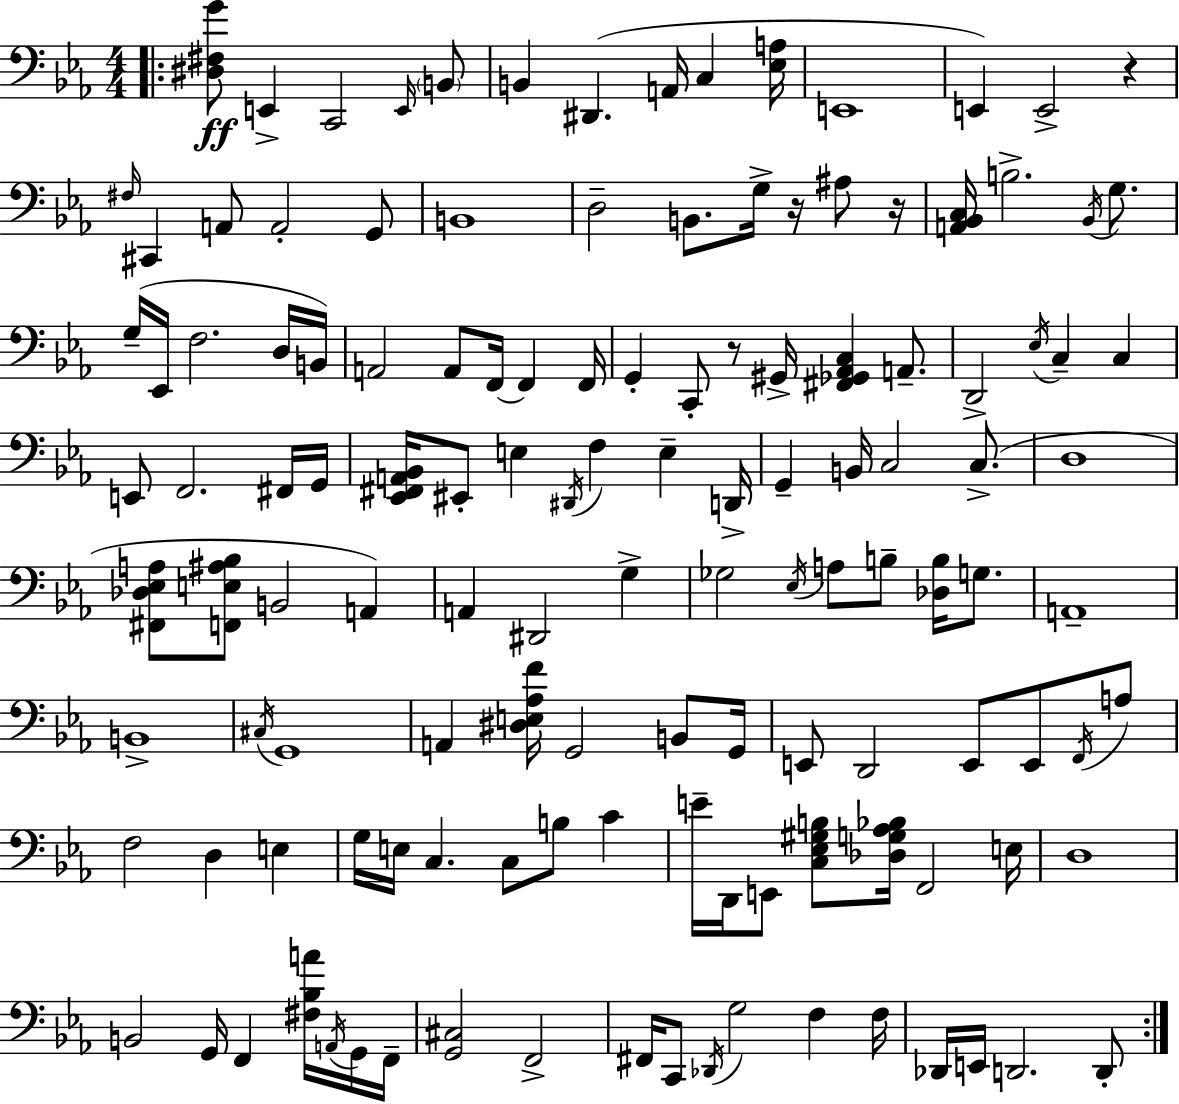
{
  \clef bass
  \numericTimeSignature
  \time 4/4
  \key c \minor
  \repeat volta 2 { \bar ".|:" <dis fis g'>8\ff e,4-> c,2 \grace { e,16 } \parenthesize b,8 | b,4 dis,4.( a,16 c4 <ees a>16 | e,1 | e,4) e,2-> r4 | \break \grace { fis16 } cis,4 a,8 a,2-. g,8 | b,1 | d2-- b,8. g16-> r16 ais8 r16 | <a, bes, c>16 b2.-> \acciaccatura { bes,16 } g8. | \break g16--( ees,16 f2. d16 b,16) | a,2 a,8 f,16~ f,4 f,16 | g,4-. c,8-. r8 gis,16-> <fis, ges, aes, c>4 a,8.-- | d,2-> \acciaccatura { ees16 } c4-- c4 | \break e,8 f,2. fis,16 g,16 | <ees, fis, a, bes,>16 eis,8-. e4 \acciaccatura { dis,16 } f4 e4-- d,16-> | g,4-- b,16 c2 c8.->( | d1 | \break <fis, des ees a>8 <f, e ais bes>8 b,2 a,4) | a,4 dis,2 g4-> | ges2 \acciaccatura { ees16 } a8 b8-- <des b>16 g8. | a,1-- | \break b,1-> | \acciaccatura { cis16 } g,1 | a,4 <dis e aes f'>16 g,2 b,8 g,16 | e,8 d,2 e,8 e,8 \acciaccatura { f,16 } a8 | \break f2 d4 e4 | g16 e16 c4. c8 b8 c'4 | e'16-- d,16 e,8 <c ees gis b>8 <des g aes bes>16 f,2 e16 | d1 | \break b,2 g,16 f,4 <fis bes a'>16 \acciaccatura { a,16 } g,16 f,16-- | <g, cis>2 f,2-> | fis,16 c,8 \acciaccatura { des,16 } g2 f4 f16 | des,16 e,16 d,2. d,8-. | \break }
}